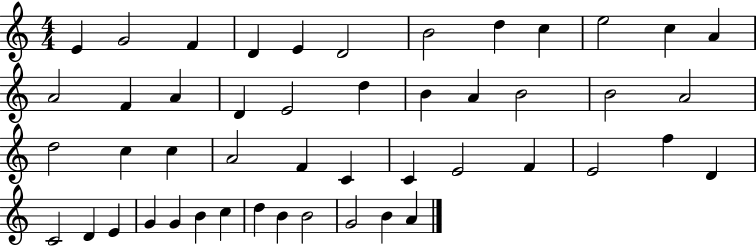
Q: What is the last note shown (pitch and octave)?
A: A4